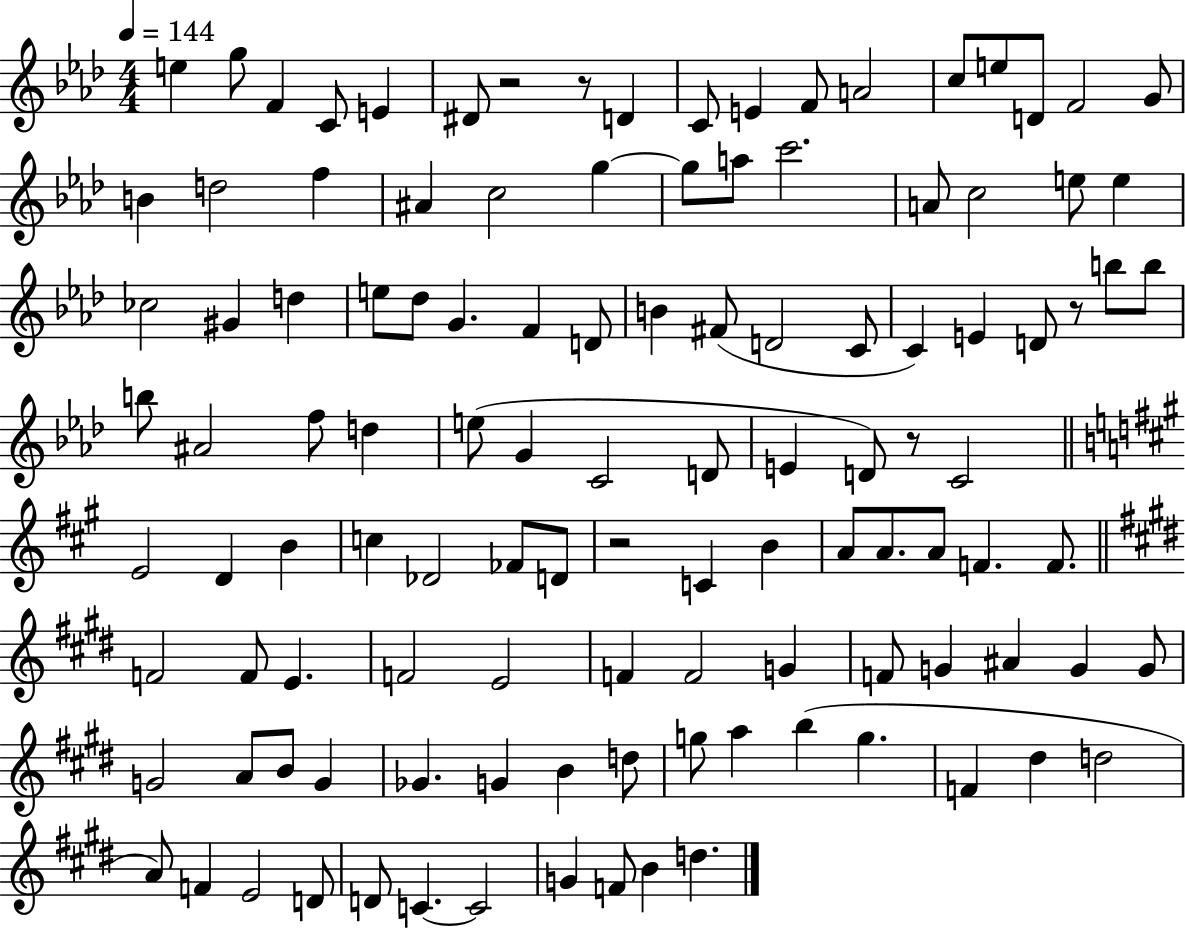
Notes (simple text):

E5/q G5/e F4/q C4/e E4/q D#4/e R/h R/e D4/q C4/e E4/q F4/e A4/h C5/e E5/e D4/e F4/h G4/e B4/q D5/h F5/q A#4/q C5/h G5/q G5/e A5/e C6/h. A4/e C5/h E5/e E5/q Cb5/h G#4/q D5/q E5/e Db5/e G4/q. F4/q D4/e B4/q F#4/e D4/h C4/e C4/q E4/q D4/e R/e B5/e B5/e B5/e A#4/h F5/e D5/q E5/e G4/q C4/h D4/e E4/q D4/e R/e C4/h E4/h D4/q B4/q C5/q Db4/h Fb4/e D4/e R/h C4/q B4/q A4/e A4/e. A4/e F4/q. F4/e. F4/h F4/e E4/q. F4/h E4/h F4/q F4/h G4/q F4/e G4/q A#4/q G4/q G4/e G4/h A4/e B4/e G4/q Gb4/q. G4/q B4/q D5/e G5/e A5/q B5/q G5/q. F4/q D#5/q D5/h A4/e F4/q E4/h D4/e D4/e C4/q. C4/h G4/q F4/e B4/q D5/q.